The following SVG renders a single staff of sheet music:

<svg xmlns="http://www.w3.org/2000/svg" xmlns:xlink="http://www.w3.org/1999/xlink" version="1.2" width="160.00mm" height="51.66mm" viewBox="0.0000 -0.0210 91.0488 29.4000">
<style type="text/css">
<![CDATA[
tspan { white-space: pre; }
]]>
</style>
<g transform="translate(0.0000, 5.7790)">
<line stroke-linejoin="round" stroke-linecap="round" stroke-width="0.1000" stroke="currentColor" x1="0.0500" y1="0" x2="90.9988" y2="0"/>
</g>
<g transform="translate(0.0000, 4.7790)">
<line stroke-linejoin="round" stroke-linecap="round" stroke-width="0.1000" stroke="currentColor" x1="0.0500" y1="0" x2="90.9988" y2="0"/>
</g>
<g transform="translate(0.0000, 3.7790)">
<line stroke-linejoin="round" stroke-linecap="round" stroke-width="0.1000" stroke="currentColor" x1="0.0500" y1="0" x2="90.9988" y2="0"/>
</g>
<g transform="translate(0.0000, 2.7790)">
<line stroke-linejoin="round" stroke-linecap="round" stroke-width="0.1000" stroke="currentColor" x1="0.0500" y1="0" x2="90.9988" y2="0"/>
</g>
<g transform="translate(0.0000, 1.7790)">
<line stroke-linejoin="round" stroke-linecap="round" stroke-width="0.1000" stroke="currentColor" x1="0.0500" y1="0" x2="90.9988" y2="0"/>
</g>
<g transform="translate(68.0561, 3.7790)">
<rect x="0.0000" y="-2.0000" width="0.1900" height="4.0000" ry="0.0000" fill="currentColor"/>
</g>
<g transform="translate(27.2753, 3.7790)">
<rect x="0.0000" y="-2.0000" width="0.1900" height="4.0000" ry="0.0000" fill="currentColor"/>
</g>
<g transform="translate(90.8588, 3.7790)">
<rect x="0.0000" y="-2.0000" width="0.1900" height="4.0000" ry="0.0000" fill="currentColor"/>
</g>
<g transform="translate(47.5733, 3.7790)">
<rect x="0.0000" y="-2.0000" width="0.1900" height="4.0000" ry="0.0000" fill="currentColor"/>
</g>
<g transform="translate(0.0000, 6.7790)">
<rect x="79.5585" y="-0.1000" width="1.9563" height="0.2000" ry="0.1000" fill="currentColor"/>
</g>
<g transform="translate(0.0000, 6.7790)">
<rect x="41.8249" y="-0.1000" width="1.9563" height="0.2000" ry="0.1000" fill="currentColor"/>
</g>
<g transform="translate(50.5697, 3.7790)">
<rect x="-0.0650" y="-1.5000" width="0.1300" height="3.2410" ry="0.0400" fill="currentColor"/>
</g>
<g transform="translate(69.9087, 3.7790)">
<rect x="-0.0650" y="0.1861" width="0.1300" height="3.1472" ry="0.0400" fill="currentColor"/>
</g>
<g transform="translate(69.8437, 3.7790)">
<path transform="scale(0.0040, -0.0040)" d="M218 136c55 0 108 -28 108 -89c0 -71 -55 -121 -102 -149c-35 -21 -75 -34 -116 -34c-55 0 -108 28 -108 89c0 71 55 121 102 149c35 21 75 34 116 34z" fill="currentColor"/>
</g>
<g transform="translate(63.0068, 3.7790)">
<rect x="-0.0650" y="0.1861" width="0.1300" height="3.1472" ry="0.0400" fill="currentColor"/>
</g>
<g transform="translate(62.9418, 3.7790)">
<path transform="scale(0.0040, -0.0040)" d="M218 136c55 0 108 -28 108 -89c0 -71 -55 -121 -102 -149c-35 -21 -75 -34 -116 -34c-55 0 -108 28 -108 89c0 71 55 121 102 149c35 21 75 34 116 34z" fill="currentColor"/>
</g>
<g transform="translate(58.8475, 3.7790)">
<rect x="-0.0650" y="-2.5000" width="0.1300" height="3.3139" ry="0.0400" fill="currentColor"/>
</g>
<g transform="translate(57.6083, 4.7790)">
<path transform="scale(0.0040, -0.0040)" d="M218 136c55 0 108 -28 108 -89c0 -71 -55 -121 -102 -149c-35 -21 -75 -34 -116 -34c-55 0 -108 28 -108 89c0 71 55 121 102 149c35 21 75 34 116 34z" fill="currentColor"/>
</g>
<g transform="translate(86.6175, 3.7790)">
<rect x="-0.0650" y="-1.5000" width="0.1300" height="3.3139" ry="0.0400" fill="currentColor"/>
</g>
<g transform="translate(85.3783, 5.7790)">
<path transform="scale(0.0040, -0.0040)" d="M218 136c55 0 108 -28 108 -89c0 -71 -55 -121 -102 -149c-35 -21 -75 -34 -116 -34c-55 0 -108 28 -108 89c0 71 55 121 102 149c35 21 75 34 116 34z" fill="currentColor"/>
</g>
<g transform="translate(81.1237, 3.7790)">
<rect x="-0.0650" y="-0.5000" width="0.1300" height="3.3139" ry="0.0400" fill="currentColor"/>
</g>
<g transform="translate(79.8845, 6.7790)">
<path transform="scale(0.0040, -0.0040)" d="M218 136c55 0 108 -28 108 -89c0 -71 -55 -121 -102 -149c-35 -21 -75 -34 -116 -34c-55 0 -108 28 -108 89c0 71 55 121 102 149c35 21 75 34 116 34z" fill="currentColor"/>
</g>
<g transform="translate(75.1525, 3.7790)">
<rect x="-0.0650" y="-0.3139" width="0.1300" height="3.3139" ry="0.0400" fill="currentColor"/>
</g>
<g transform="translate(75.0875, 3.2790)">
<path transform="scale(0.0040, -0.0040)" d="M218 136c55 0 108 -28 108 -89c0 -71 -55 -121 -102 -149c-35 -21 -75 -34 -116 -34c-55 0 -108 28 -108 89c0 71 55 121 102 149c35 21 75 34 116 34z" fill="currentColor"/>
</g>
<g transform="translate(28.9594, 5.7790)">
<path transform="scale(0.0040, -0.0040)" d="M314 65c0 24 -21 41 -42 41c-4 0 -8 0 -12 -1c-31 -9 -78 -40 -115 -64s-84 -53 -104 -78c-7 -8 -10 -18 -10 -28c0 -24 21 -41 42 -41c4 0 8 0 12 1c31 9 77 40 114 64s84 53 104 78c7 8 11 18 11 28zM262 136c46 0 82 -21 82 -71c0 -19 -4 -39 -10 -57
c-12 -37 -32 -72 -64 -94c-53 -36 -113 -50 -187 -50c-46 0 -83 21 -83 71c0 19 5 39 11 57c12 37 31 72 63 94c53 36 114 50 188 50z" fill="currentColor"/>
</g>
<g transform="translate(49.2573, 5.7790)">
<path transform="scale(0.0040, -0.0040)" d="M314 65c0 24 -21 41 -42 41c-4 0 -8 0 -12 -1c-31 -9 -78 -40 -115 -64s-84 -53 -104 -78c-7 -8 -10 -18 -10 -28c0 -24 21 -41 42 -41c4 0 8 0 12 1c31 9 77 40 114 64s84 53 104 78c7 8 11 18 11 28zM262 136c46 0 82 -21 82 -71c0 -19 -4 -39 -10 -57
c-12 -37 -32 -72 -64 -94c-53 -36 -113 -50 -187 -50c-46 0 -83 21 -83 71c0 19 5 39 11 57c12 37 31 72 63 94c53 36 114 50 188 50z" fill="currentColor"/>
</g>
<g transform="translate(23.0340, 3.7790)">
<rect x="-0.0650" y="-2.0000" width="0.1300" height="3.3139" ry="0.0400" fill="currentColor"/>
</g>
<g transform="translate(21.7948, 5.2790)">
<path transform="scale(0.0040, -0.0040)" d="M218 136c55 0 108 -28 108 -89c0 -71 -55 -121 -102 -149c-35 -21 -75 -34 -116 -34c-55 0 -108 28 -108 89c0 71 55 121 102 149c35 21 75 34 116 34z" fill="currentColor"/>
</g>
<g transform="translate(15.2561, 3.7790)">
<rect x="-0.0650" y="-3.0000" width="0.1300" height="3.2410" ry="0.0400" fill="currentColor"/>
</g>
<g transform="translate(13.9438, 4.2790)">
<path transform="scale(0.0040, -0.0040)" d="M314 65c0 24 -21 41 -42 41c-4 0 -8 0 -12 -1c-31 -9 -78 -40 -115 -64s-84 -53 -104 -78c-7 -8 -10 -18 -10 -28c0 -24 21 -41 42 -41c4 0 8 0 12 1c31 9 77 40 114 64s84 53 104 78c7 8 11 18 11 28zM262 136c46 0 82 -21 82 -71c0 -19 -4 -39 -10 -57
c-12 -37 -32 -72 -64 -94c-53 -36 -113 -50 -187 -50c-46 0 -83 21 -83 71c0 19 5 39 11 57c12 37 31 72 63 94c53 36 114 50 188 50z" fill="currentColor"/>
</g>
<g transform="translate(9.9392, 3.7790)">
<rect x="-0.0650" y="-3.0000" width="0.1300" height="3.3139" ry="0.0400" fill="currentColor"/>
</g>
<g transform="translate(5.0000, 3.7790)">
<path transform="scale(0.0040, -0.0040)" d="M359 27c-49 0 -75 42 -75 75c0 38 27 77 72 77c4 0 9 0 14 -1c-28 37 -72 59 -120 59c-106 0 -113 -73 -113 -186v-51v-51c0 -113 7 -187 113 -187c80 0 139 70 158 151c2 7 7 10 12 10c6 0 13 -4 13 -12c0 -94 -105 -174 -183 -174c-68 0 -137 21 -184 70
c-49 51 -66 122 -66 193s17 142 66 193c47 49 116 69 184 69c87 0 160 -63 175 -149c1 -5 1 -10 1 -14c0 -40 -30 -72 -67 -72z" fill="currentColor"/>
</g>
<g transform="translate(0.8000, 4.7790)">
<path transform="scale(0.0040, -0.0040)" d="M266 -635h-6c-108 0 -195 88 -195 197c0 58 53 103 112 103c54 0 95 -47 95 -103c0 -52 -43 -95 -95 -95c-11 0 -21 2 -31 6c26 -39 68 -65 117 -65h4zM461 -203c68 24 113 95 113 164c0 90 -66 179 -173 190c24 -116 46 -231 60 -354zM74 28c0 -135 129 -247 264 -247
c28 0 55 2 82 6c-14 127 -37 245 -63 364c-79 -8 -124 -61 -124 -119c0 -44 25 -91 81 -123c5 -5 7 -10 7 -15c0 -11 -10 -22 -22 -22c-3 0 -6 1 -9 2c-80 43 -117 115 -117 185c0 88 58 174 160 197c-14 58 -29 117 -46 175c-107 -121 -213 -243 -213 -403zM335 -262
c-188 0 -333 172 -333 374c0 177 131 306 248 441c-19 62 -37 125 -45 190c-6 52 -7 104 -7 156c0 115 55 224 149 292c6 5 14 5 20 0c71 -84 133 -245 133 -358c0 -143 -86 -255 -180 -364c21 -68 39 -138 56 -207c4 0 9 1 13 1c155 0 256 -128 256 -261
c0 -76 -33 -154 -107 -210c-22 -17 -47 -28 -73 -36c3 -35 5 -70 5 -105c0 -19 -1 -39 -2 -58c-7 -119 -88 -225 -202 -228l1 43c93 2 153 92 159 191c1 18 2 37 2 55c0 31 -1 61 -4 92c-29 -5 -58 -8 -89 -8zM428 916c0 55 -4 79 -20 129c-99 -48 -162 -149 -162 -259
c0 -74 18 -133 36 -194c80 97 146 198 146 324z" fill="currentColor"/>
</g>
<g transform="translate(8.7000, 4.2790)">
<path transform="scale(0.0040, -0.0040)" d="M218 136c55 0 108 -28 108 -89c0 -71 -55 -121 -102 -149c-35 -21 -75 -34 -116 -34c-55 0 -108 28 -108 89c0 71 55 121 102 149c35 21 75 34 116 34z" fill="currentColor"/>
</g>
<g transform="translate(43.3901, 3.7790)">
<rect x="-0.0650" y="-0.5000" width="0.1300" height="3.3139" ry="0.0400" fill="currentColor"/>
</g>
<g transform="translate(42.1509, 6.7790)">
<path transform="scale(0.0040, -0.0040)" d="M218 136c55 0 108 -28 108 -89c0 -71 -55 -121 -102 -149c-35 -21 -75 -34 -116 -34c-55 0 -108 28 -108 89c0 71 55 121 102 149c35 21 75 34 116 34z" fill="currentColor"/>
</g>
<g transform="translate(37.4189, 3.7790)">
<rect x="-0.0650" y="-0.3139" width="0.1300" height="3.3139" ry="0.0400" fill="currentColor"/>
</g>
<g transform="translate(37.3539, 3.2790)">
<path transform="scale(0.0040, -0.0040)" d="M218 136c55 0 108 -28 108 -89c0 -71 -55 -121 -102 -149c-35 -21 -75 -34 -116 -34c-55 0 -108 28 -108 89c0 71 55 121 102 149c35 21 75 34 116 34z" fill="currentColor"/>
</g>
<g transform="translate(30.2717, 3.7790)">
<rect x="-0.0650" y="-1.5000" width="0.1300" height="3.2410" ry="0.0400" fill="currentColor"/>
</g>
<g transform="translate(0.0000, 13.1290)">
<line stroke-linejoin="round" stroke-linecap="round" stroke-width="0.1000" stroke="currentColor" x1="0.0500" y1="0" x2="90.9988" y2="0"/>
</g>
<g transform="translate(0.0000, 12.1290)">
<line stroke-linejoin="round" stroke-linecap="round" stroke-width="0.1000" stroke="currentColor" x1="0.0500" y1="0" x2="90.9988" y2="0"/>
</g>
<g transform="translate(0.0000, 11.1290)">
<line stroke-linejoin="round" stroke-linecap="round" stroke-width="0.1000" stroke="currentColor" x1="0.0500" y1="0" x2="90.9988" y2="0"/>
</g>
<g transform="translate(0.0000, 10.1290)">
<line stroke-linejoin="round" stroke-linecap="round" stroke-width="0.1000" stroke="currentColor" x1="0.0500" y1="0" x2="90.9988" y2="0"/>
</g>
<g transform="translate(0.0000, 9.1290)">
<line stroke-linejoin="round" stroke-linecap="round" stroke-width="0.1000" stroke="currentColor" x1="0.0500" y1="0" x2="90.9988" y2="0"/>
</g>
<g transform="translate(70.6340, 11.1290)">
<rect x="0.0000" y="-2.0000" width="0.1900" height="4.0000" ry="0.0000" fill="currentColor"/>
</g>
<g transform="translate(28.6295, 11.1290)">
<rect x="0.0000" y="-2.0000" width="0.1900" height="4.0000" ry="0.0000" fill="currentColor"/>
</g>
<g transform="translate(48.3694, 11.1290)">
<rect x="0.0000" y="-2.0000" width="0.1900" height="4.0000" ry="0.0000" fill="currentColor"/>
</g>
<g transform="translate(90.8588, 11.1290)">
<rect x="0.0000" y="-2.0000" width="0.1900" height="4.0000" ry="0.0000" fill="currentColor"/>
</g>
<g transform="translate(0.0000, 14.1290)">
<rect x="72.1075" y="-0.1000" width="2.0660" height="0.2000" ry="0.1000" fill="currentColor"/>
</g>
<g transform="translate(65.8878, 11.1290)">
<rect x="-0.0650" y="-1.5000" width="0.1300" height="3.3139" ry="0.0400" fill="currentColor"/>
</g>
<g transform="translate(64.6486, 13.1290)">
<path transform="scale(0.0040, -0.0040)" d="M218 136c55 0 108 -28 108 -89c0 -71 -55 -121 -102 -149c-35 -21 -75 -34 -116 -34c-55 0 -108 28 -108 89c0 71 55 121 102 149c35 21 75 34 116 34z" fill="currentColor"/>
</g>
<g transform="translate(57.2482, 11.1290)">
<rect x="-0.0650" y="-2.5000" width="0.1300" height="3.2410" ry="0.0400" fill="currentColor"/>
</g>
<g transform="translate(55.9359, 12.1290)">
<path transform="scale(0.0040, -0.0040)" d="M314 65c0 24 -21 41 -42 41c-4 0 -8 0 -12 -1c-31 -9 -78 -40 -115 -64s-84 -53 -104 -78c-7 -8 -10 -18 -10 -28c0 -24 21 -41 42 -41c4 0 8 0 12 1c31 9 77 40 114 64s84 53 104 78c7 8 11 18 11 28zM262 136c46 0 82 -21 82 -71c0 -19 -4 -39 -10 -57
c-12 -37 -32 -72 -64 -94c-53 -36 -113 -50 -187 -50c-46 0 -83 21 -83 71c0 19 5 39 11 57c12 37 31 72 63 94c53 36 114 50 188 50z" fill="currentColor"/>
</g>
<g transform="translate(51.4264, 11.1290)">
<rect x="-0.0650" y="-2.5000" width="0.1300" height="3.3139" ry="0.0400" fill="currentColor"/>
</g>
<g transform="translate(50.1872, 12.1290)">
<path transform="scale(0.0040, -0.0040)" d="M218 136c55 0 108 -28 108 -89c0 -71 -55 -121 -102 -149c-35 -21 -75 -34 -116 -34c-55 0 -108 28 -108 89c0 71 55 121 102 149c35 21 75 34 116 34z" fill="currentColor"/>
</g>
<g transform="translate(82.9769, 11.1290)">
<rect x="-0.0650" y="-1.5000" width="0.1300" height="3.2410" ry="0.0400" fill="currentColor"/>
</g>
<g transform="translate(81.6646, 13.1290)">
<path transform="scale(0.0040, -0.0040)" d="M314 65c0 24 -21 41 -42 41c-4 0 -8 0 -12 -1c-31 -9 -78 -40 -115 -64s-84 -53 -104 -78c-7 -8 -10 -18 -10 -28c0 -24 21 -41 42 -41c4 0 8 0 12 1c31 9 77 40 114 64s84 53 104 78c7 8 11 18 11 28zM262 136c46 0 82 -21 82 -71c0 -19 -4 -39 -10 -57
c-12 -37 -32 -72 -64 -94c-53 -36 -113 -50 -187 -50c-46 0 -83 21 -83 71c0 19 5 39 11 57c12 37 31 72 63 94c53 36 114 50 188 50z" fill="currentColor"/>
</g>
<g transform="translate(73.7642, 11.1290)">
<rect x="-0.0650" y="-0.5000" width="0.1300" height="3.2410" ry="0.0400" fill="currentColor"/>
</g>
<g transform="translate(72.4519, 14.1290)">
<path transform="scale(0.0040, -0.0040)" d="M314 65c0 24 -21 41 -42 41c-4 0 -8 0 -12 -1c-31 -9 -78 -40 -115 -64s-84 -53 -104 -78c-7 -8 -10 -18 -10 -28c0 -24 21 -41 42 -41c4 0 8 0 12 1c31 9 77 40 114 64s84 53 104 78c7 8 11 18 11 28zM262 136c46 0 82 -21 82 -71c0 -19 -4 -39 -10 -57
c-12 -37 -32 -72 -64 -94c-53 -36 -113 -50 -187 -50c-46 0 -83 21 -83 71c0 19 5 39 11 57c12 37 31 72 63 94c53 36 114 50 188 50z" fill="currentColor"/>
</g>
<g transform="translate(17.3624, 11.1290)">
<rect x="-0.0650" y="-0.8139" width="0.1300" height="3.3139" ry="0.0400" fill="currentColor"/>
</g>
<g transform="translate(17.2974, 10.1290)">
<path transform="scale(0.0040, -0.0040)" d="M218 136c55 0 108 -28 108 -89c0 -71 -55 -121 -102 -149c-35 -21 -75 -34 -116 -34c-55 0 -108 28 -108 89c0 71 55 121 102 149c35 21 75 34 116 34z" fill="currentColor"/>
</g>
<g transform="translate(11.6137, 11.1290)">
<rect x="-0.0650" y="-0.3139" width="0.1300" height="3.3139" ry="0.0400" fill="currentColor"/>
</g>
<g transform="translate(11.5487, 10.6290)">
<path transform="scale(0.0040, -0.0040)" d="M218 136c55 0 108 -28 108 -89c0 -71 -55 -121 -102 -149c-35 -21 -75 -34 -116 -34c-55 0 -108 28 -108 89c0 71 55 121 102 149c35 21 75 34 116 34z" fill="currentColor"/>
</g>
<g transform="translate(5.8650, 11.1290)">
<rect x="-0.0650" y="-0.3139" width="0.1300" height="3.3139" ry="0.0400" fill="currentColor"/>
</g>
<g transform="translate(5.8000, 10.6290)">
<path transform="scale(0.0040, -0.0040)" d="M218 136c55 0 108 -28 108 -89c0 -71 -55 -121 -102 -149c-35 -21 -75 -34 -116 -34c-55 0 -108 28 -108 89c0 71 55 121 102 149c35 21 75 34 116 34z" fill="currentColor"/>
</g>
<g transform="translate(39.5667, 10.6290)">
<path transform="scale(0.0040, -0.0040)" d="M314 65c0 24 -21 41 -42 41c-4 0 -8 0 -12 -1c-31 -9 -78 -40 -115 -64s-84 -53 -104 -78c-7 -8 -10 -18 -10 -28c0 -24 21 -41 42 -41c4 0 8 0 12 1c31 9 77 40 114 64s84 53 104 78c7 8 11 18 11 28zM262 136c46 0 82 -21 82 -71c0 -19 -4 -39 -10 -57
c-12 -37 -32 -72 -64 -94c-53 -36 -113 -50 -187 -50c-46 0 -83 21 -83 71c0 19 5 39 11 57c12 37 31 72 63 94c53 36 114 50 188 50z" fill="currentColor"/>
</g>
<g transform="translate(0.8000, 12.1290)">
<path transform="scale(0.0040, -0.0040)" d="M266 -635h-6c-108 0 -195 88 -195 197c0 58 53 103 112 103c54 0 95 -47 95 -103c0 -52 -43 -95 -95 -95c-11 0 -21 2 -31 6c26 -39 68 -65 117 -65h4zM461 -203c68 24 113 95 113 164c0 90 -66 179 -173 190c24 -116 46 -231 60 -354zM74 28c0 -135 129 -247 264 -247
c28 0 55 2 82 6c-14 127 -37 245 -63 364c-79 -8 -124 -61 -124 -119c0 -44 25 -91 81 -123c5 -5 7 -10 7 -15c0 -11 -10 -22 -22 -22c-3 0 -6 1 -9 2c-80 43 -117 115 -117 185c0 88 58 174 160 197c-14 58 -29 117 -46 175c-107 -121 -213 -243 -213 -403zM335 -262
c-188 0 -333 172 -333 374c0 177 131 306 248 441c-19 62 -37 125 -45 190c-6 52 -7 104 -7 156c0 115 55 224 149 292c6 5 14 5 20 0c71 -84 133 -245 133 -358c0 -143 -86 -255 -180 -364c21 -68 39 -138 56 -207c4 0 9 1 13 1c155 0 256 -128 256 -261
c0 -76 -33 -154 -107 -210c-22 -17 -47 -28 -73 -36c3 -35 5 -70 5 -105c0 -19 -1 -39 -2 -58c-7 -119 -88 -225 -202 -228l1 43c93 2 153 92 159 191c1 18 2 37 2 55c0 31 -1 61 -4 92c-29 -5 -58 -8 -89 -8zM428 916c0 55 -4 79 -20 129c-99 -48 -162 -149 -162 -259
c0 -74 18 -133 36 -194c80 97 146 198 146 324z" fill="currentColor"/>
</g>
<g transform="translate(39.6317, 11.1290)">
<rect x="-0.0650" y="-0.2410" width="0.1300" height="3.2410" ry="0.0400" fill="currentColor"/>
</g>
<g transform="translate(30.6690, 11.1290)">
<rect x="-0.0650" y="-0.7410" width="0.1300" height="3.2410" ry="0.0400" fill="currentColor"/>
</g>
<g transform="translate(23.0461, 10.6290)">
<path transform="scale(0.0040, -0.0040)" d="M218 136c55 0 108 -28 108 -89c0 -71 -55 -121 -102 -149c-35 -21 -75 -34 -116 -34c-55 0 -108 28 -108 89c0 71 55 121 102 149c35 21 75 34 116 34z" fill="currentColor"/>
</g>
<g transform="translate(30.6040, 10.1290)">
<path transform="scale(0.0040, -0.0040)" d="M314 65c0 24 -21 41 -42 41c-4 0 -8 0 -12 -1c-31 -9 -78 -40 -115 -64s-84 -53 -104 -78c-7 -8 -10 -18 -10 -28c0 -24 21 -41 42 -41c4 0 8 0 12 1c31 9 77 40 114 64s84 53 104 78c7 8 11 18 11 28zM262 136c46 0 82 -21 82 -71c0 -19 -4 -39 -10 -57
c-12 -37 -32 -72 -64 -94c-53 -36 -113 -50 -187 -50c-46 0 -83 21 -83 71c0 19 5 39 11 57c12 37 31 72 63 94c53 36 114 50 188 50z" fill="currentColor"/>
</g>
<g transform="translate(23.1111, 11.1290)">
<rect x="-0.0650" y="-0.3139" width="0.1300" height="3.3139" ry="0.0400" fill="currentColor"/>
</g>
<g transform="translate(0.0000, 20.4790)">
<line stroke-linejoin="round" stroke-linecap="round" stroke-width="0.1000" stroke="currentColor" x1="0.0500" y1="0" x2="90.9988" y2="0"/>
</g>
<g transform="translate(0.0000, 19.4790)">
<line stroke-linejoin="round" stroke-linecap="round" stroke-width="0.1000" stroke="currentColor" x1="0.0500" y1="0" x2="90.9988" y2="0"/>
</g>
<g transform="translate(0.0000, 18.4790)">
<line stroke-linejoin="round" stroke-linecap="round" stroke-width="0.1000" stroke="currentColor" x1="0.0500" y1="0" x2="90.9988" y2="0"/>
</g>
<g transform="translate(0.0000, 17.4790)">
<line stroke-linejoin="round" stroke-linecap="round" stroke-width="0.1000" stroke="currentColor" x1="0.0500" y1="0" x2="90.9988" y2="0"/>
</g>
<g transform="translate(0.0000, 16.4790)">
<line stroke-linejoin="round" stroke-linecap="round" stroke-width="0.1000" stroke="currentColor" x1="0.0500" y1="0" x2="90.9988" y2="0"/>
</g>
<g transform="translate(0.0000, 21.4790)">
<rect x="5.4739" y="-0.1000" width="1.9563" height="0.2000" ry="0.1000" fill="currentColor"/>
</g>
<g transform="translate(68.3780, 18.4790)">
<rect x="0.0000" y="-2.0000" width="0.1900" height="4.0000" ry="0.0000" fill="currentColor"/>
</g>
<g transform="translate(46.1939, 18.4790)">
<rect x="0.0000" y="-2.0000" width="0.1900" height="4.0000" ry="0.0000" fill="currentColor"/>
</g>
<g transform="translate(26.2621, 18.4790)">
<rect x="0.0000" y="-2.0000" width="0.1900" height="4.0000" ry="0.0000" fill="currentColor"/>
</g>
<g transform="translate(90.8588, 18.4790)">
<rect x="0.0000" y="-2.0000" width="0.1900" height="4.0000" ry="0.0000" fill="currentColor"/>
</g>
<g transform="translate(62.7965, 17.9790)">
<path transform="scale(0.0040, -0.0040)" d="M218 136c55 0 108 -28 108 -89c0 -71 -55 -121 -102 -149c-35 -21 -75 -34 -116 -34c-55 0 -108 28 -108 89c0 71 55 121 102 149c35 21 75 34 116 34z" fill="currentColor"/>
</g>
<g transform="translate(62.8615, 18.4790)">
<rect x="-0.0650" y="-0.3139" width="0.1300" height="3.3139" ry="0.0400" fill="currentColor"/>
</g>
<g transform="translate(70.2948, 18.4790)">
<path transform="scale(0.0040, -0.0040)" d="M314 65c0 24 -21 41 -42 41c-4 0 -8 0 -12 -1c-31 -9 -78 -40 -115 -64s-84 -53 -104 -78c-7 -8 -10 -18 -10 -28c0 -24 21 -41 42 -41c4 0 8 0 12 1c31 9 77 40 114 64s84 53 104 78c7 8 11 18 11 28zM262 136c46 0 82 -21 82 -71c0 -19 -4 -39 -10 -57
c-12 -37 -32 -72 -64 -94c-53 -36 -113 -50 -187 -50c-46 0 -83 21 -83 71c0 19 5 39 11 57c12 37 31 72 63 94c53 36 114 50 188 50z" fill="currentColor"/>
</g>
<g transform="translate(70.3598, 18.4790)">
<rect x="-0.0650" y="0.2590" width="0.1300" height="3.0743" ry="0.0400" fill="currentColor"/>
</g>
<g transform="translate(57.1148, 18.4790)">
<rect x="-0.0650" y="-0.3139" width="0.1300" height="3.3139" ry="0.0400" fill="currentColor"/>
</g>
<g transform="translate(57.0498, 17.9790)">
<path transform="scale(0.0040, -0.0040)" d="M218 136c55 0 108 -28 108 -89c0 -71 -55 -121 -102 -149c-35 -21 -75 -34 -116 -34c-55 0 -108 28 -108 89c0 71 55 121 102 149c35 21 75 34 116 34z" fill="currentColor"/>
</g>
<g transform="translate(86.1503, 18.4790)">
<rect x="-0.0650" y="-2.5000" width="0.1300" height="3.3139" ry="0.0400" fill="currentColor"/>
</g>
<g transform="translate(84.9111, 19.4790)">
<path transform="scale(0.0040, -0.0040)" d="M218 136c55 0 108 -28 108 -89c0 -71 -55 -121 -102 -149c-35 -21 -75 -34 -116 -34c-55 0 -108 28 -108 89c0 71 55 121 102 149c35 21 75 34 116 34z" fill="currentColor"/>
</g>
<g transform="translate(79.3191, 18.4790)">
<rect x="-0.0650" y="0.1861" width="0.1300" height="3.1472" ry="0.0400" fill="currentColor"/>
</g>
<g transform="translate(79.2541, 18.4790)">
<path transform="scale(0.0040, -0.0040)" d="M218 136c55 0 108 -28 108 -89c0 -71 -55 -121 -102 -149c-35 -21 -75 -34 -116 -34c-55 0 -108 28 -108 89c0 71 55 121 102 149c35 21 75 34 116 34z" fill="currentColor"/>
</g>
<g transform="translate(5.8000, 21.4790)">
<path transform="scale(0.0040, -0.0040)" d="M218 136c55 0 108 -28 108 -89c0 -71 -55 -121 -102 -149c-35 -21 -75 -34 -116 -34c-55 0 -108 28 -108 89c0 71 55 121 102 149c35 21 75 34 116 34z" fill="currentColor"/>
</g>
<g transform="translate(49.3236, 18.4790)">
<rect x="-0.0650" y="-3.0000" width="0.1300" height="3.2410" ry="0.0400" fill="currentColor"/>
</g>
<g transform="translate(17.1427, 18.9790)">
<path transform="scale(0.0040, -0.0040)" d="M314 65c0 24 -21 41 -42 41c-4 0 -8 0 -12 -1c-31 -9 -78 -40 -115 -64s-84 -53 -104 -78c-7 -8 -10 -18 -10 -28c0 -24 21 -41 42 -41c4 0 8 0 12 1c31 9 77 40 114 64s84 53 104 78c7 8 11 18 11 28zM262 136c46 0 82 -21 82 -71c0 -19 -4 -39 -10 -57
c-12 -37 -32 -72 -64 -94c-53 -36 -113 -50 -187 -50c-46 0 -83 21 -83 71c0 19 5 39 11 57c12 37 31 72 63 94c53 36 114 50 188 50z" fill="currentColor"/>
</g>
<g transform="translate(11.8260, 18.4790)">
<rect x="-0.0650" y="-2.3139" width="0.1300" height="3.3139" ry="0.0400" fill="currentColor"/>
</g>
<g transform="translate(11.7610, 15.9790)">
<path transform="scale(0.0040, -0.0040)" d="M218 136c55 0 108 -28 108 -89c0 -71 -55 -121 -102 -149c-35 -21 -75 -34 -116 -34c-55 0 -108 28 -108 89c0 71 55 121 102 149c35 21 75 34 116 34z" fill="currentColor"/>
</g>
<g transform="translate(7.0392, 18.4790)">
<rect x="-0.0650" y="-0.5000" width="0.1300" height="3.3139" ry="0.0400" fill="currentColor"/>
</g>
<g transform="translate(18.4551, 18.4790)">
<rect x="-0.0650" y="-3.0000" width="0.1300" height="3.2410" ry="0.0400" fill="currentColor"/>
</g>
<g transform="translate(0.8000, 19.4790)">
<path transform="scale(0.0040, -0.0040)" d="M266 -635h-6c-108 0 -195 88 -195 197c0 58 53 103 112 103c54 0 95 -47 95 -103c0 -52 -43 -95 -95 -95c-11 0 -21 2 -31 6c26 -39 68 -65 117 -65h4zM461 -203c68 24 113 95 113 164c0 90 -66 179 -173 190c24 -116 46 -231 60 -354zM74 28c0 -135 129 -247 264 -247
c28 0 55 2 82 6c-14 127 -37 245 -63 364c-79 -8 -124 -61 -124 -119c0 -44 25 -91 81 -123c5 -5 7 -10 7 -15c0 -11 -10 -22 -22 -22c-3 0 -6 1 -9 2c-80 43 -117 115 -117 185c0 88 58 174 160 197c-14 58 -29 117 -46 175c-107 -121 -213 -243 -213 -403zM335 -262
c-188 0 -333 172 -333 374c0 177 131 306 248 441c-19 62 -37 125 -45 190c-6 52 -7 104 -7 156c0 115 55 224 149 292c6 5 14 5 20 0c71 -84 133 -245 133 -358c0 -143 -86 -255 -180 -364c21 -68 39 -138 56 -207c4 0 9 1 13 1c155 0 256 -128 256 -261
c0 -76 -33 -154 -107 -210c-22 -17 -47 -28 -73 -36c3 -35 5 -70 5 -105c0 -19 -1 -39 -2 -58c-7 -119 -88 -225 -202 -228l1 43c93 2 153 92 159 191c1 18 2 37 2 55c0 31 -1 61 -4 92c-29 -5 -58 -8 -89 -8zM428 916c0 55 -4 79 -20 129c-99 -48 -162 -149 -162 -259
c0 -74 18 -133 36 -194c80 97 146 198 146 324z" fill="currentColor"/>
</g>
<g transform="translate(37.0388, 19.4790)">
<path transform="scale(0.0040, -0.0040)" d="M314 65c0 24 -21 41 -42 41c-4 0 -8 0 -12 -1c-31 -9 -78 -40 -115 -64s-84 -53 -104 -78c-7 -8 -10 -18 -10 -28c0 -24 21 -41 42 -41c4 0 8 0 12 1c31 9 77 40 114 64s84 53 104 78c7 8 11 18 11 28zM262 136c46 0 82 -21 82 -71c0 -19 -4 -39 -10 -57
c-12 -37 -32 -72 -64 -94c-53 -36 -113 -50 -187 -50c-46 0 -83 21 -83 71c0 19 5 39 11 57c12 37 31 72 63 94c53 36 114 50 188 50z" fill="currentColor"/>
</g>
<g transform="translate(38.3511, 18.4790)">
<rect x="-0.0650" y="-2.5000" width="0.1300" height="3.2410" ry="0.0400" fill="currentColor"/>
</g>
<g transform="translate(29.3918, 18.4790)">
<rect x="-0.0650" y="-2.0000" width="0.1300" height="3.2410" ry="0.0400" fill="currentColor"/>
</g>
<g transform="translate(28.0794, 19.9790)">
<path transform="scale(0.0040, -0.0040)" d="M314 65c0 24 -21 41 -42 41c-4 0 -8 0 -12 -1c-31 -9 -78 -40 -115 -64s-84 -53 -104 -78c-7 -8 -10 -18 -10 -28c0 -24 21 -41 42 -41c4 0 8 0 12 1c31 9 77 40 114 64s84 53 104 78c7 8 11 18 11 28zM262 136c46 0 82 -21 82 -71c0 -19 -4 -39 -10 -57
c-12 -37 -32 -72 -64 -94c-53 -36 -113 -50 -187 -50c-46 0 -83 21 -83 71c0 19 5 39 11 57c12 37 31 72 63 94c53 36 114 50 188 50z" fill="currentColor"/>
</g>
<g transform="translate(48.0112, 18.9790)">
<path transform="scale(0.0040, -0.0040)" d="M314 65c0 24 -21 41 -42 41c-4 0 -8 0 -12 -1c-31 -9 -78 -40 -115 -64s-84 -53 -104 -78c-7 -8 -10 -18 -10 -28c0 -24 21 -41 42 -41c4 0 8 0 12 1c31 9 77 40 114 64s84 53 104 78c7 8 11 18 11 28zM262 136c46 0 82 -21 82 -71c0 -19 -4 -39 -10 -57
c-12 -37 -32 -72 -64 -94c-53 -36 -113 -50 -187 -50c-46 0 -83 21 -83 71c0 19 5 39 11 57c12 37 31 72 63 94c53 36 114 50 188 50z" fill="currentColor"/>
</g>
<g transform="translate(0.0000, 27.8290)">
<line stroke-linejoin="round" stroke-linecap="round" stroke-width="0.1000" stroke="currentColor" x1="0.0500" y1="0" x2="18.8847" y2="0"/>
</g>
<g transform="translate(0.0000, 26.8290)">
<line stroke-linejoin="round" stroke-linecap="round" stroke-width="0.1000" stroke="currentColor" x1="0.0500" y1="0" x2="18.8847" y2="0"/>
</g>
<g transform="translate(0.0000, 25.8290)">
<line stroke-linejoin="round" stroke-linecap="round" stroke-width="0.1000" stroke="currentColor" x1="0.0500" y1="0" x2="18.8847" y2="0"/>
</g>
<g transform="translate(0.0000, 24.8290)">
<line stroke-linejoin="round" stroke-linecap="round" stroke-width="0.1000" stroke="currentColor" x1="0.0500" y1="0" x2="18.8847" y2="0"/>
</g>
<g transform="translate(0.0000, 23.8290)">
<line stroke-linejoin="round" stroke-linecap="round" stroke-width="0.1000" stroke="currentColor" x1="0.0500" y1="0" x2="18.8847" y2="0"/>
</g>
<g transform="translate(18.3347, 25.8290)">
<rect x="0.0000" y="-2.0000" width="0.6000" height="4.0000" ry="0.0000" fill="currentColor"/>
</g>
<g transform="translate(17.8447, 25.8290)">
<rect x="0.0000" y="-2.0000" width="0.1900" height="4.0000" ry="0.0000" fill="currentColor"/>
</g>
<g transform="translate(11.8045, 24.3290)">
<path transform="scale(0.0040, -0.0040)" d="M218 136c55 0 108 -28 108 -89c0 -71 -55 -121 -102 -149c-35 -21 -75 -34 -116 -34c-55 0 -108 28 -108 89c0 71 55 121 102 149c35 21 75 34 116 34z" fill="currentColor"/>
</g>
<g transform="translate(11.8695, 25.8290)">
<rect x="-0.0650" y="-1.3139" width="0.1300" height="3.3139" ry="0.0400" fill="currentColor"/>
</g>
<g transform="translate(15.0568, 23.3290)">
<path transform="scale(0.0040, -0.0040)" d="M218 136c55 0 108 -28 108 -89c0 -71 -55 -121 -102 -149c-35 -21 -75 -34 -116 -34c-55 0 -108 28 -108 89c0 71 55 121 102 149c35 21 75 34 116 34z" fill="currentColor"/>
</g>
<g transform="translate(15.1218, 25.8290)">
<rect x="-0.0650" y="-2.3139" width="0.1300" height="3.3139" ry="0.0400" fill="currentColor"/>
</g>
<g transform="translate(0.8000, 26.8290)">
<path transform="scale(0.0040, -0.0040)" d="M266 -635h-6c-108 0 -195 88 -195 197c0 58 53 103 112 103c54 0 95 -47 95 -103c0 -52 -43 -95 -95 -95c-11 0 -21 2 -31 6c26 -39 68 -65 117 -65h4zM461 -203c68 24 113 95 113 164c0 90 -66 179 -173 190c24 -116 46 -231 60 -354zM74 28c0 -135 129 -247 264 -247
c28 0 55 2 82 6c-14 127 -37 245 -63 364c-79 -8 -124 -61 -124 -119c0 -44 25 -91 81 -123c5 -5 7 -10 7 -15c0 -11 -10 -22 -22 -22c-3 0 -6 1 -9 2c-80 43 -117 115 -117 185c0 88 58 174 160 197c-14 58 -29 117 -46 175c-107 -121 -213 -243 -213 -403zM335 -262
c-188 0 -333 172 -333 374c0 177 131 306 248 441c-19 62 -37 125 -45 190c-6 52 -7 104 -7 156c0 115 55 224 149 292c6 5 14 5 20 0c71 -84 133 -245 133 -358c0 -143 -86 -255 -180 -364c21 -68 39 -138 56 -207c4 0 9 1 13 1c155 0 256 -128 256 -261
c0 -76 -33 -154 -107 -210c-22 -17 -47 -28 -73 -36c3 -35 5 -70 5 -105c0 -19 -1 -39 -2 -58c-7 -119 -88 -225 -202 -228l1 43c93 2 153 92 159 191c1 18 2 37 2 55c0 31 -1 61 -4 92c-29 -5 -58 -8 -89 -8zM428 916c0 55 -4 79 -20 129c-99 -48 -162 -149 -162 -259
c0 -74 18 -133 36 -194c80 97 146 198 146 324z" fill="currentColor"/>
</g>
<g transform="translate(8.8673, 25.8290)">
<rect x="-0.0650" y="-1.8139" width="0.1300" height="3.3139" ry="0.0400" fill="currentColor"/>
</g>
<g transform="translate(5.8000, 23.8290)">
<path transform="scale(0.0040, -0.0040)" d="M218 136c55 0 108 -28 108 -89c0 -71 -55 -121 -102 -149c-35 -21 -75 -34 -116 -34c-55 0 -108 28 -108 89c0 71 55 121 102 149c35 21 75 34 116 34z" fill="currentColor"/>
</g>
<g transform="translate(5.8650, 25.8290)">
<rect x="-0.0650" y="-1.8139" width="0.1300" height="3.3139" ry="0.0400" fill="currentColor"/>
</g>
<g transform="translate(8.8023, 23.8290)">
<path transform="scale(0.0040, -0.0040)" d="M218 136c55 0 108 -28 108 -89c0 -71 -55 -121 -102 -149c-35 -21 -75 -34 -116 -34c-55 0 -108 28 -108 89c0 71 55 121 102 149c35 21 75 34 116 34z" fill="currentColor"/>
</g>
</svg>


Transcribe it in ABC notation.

X:1
T:
M:C
L:1/8
K:C
A2 A4 F2 | E4 c2 C2 | E4 G2 B2 | B2 c2 C2 E2 |
c2 c2 d2 c2 | d4 c4 | G2 G4 E2 | C4 E4 |
C2 g2 A4 | F4 G4 | A4 c2 c2 | B4 B2 G2 |
f2 f2 e2 g2 |]